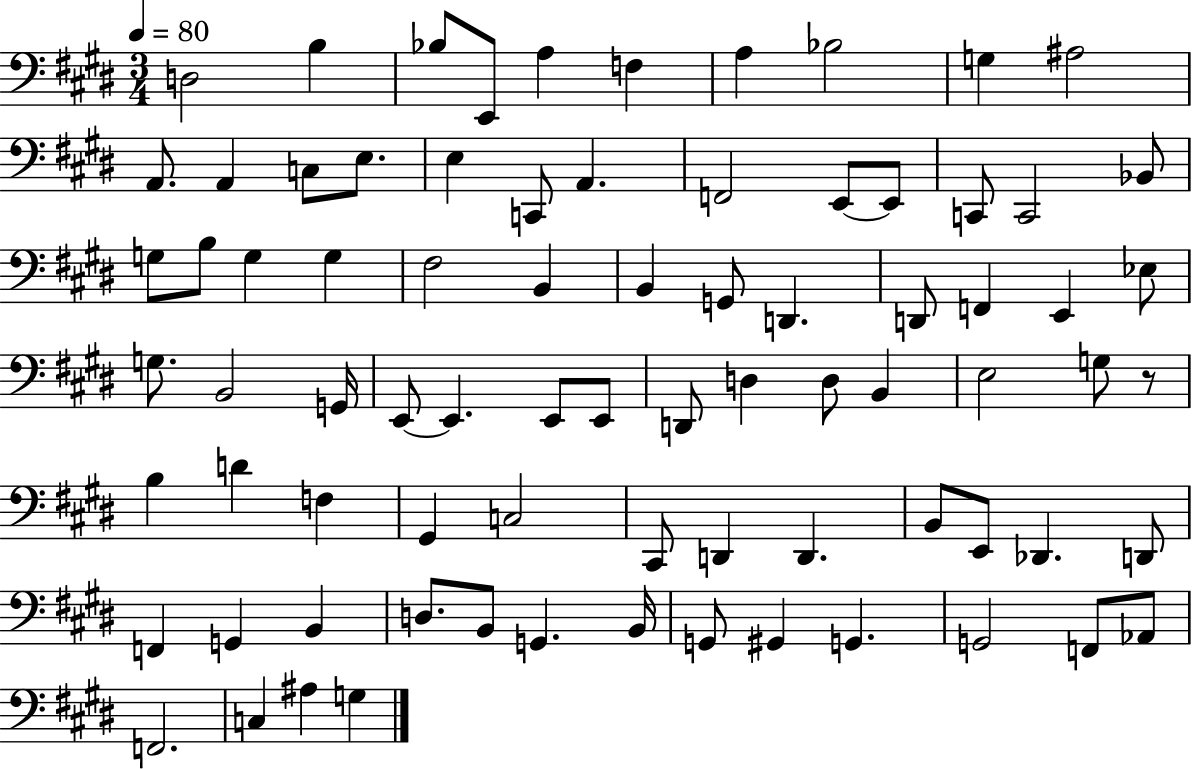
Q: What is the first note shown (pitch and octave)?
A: D3